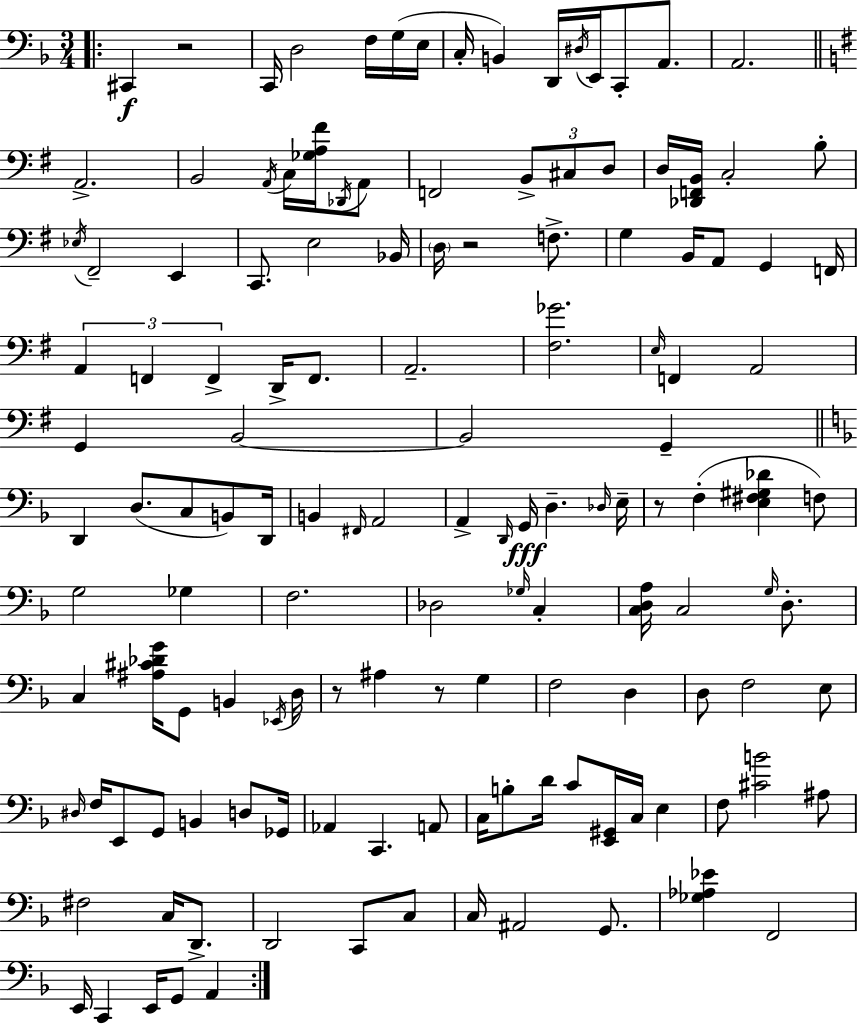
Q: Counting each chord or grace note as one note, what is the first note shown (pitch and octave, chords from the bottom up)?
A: C#2